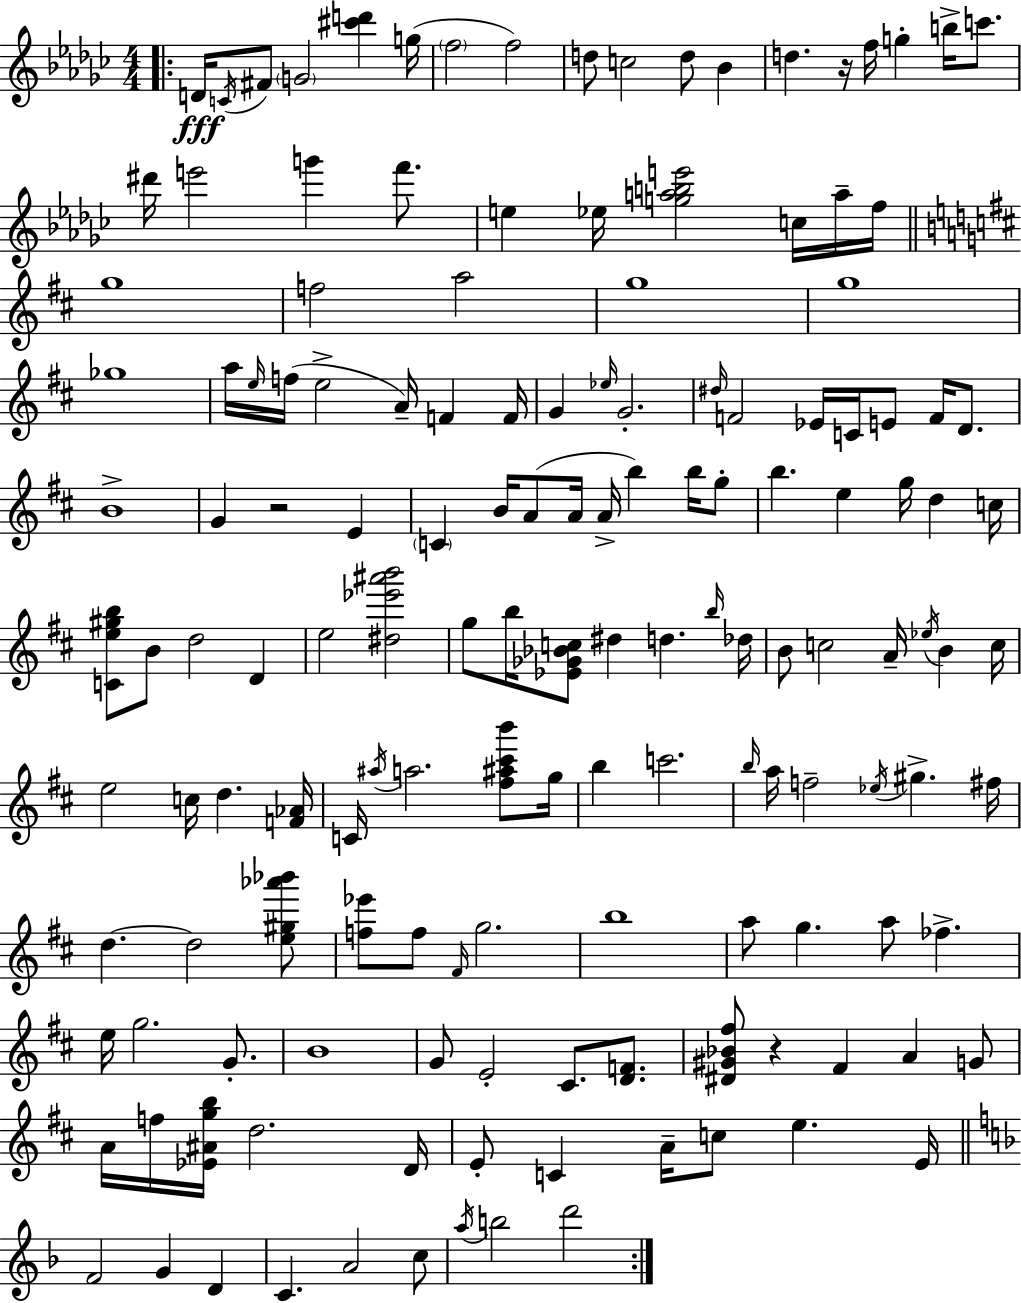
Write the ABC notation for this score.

X:1
T:
M:4/4
L:1/8
K:Ebm
|: !fff!=D/2 {/=C/2} ^F =G4 [^c'=d']2 (=g/2 | f4 f4) | =d =c4 =d B2 | =d3 z/2 f/2 .=g2 !accent!=b/2 =c'3/2 |
^d'/2 =e'4 =g'2 f'3/2 | =e2 _e/2 [=g=a=b=e']4 =c/2 !tenuto!=a/2 f/2 ||
K:Bm
g8 | =f4 a4 | g8 | g8 |
_g8 | a/2 {e/2} (=f/2 !accent!e4 !tenuto!A/2) =F2 =F/2 | G2 {_e/2} .G6 | {^d/2} =F4 _E/2 =C/2 =E =F/2 =D3/2 |
!accent!B8 | G2 z4 E2 | =C2 B/2 (A A/2 !accent!A/2 b2) b/2 .g | b3 e2 g/2 d2 =c/2 |
[=Ce^gb] B d4 D2 | e4 [^d_e'^a'b']4 | g b/2 [_E_G_B=c] ^d2 =d3 {=b/2} _d/2 | B =c4 !tenuto!A/2 {/_e/2} B2 =c/2 |
e4 =c/2 d3 [=F_A]/2 | =C/2 {/^a/2} =a6 [f^a^c'b'] g/2 | b2 =c'6 | {b/2} a/2 !tenuto!=f4 {/_e/2} !accent!^g3 ^f/2 |
d3- d4 [e^g_a'_b'] | [=f_e'] =f {^F/2} g6 | b8 | a g3 a !accent!_f3 |
e/2 g6 .G3/2 | B8 | G .E4 C3/2 [D=F]3/2 | [^D^G_Bf] z2 F2 A2 =G |
A/2 =f/2 [_E^Agb]/2 d6 D/2 | .E =C2 !tenuto!A/2 =c e3 E/2 ||
K:Dm
F4 G2 D2 | C3 A4 c | {/a/2} =b4 d'4 :|